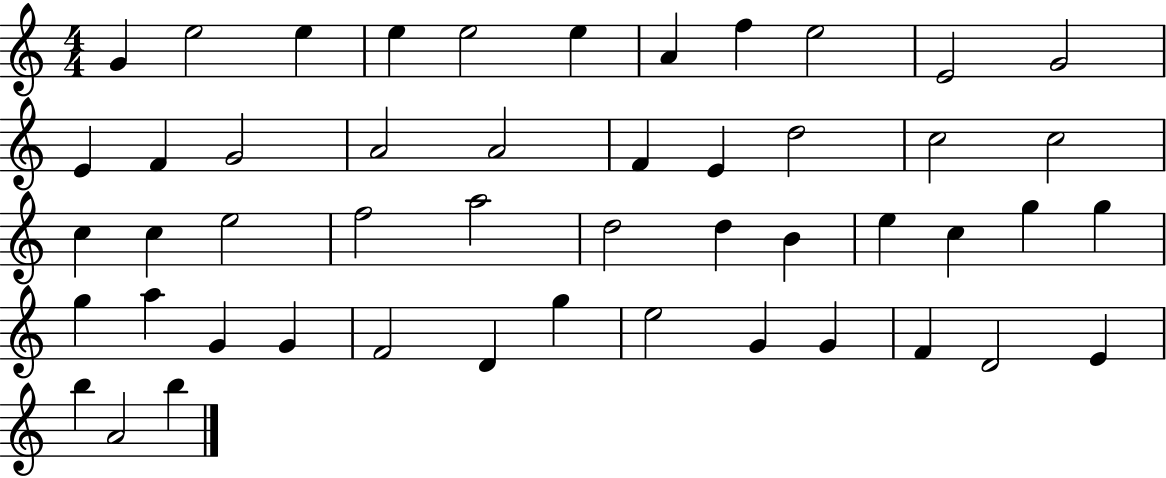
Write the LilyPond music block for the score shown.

{
  \clef treble
  \numericTimeSignature
  \time 4/4
  \key c \major
  g'4 e''2 e''4 | e''4 e''2 e''4 | a'4 f''4 e''2 | e'2 g'2 | \break e'4 f'4 g'2 | a'2 a'2 | f'4 e'4 d''2 | c''2 c''2 | \break c''4 c''4 e''2 | f''2 a''2 | d''2 d''4 b'4 | e''4 c''4 g''4 g''4 | \break g''4 a''4 g'4 g'4 | f'2 d'4 g''4 | e''2 g'4 g'4 | f'4 d'2 e'4 | \break b''4 a'2 b''4 | \bar "|."
}